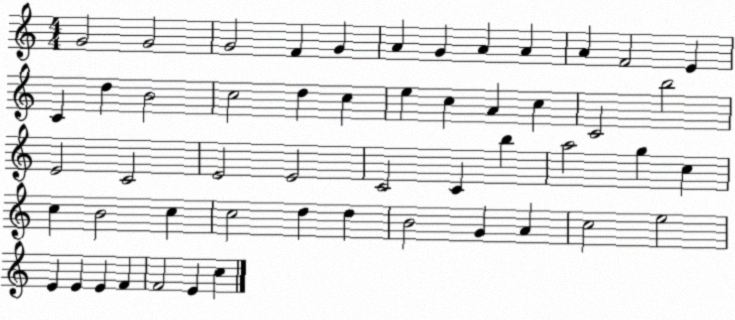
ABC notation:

X:1
T:
M:4/4
L:1/8
K:C
G4 G4 | G4 F2 G2 | A2 G2 A2 A2 | A2 F4 E2 |
C2 d2 B4 | c4 d2 c2 | e2 c2 A2 c2 | C4 b4 |
E4 C4 | E4 E4 | C4 C2 b2 | a4 g2 c2 |
c2 B4 c2 | c4 d2 d2 | B4 G2 A2 | c4 e4 |
E2 E2 E2 F2 | F4 E2 c2 |]